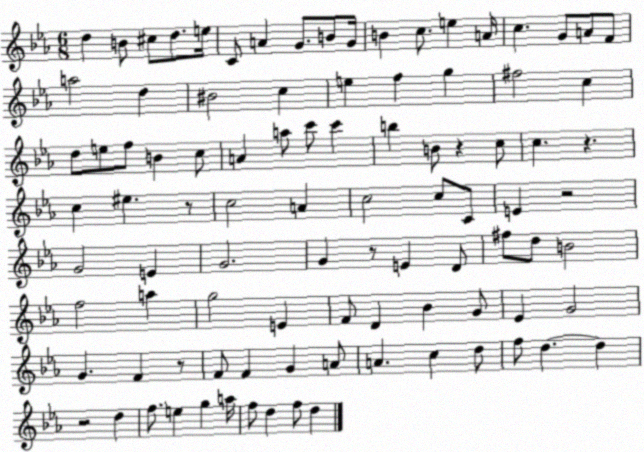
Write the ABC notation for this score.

X:1
T:
M:6/8
L:1/8
K:Eb
d2 =B ^c d3/2 =e/2 | C =A2 G3/2 =B G/2 | =B2 c3/2 =e2 =A/2 | c3 G =A F |
=a4 d2 | ^B4 c2 | =e2 f2 g2 | ^f4 c2 |
d =e f =B2 c | =A2 =a c' c'2 | =b2 =B z2 c | c3 z3 |
c2 ^e3 z | c4 =A2 | c4 c C | =E2 z4 |
G4 =E2 | G6 | G2 z =E2 D | ^f d =B4 |
f4 =a2 | g4 =E2 | F D2 B2 G | E2 G4 |
G3 F2 z | F F2 G2 =A | =A3 c2 d | f d3- d2 |
z4 d2 | f3/2 =e2 g2 =a/2 | f d2 f d2 |]